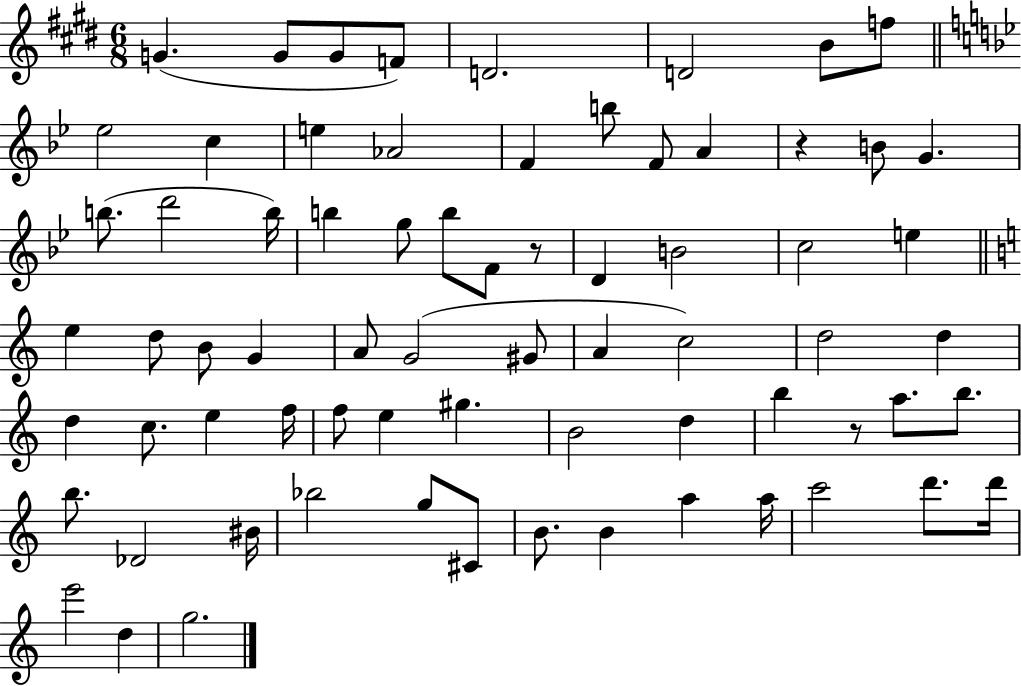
X:1
T:
M:6/8
L:1/8
K:E
(=G3 =G =G =F) | =D6 | =D4 B =f ||
K:Bb
e4 c2 | =e2 _A4 | F2 =b F A2 | z2 =B G3 |
(=b3/2 d'4 =b/2) | =b2 g =b F z | D2 =B4 | c4 =e2 ||
K:Am
e2 d B G2 | A (G4 ^G | A2 c4) | d4 d2 |
d2 c3/2 e2 f/2 | f e2 ^g3 | B4 d2 | b2 z a3/2 b3/2 |
b3/2 _D4 ^B/2 | _b4 g ^C | B3/2 B2 a2 a/2 | c'4 d'3/2 d'/2 |
e'4 d2 | g6 |]